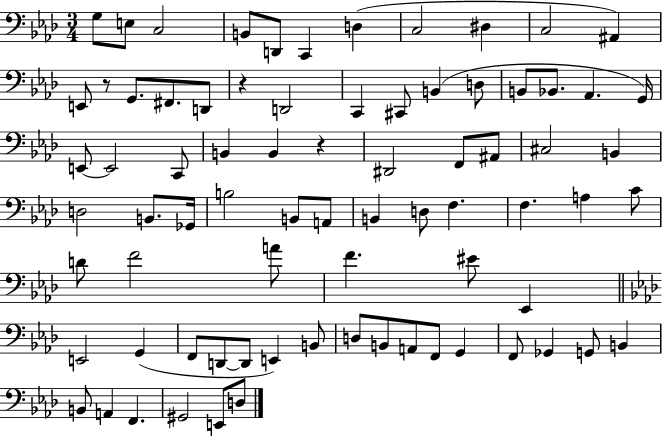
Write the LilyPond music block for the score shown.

{
  \clef bass
  \numericTimeSignature
  \time 3/4
  \key aes \major
  g8 e8 c2 | b,8 d,8 c,4 d4( | c2 dis4 | c2 ais,4) | \break e,8 r8 g,8. fis,8. d,8 | r4 d,2 | c,4 cis,8 b,4( d8 | b,8 bes,8. aes,4. g,16) | \break e,8~ e,2 c,8 | b,4 b,4 r4 | dis,2 f,8 ais,8 | cis2 b,4 | \break d2 b,8. ges,16 | b2 b,8 a,8 | b,4 d8 f4. | f4. a4 c'8 | \break d'8 f'2 a'8 | f'4. eis'8 ees,4 | \bar "||" \break \key aes \major e,2 g,4( | f,8 d,8~ d,8 e,4) b,8 | d8 b,8 a,8 f,8 g,4 | f,8 ges,4 g,8 b,4 | \break b,8 a,4 f,4. | gis,2 e,8 d8 | \bar "|."
}